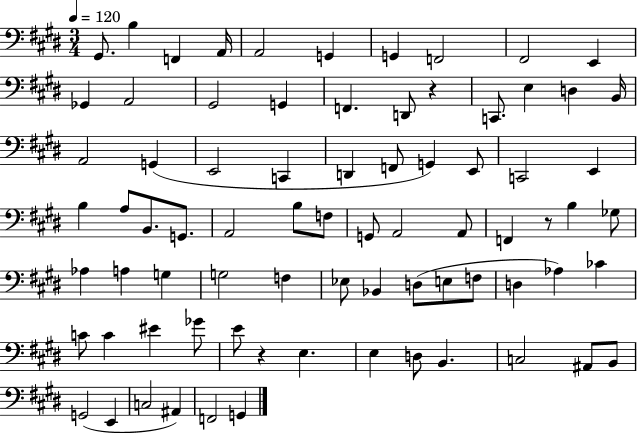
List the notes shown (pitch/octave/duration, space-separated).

G#2/e. B3/q F2/q A2/s A2/h G2/q G2/q F2/h F#2/h E2/q Gb2/q A2/h G#2/h G2/q F2/q. D2/e R/q C2/e. E3/q D3/q B2/s A2/h G2/q E2/h C2/q D2/q F2/e G2/q E2/e C2/h E2/q B3/q A3/e B2/e. G2/e. A2/h B3/e F3/e G2/e A2/h A2/e F2/q R/e B3/q Gb3/e Ab3/q A3/q G3/q G3/h F3/q Eb3/e Bb2/q D3/e E3/e F3/e D3/q Ab3/q Cb4/q C4/e C4/q E#4/q Gb4/e E4/e R/q E3/q. E3/q D3/e B2/q. C3/h A#2/e B2/e G2/h E2/q C3/h A#2/q F2/h G2/q